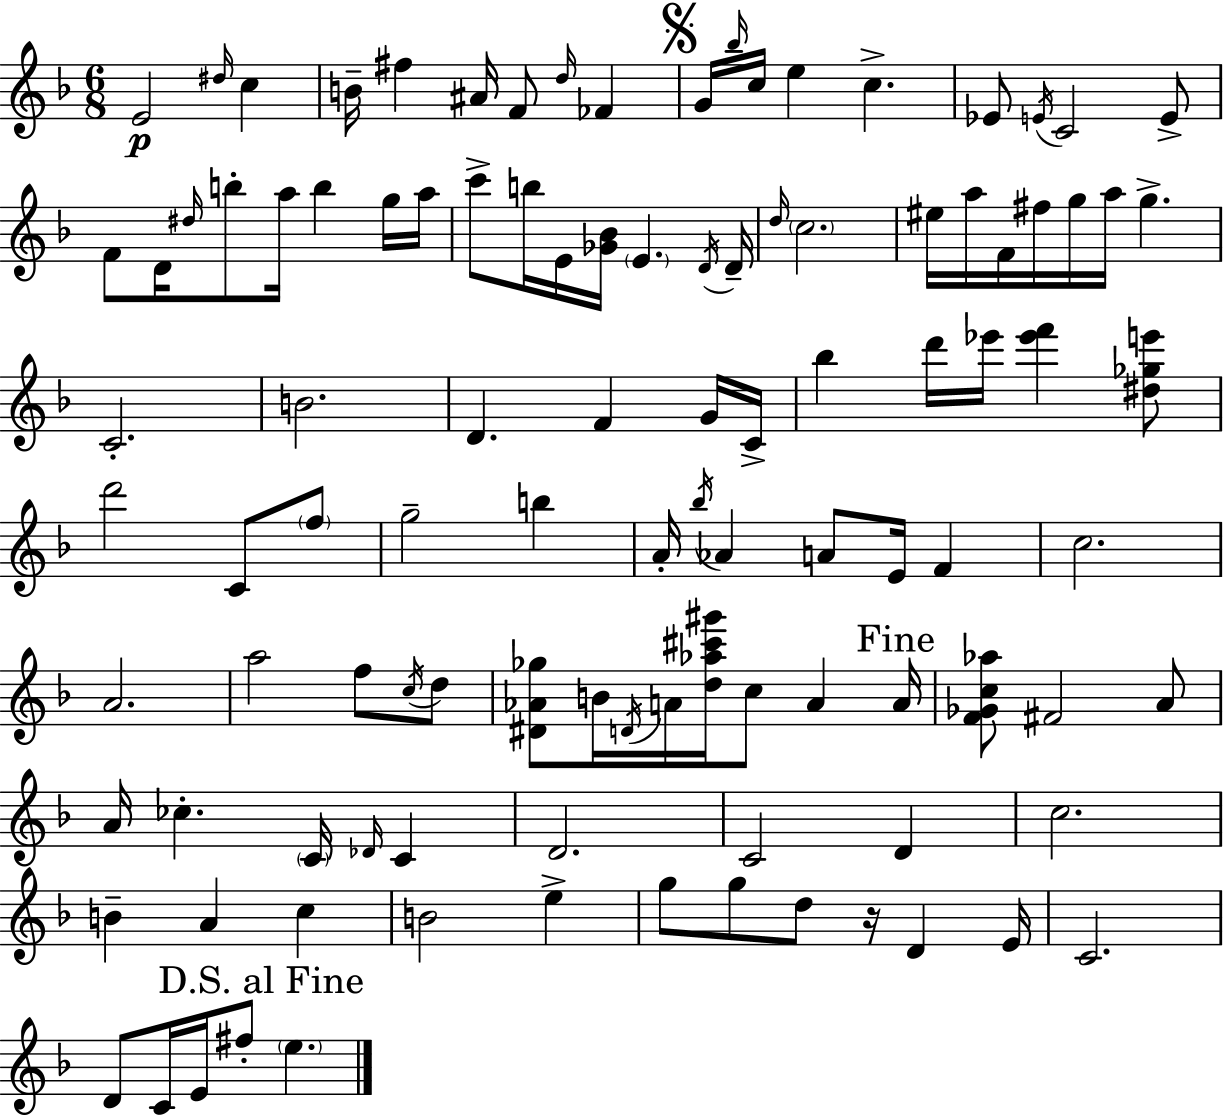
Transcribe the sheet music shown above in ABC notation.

X:1
T:
M:6/8
L:1/8
K:Dm
!p!E4 {^d/2} c2 | !tenuto!=B/2 ^f2 ^A/2 =F {d/2} _F2 !segno!| G/2 {b/2} c/2 e2 !accent!c3 | _E {/=E/2} C4 !accent!=E |
F D/2 {^d/2} .=b a/2 =b2 g/2 a/2 | !accent!c' =b/2 E/2 [_G_B]/2 E3 {/D/2} !tenuto!D/2 | {d/2} c6 | ^e/2 a/2 F/2 ^f/2 g/2 a/2 !accent!g3 |
.C6 | =B6 | D3 F2 G/2 !accent!C/2 | b2 d'/2 _e'/2 [_e'f']2 [^d_g=e'] |
d'4 C f | !tenuto!g4 =b2 | .A/2 {/b/2} _A2 =A E/2 F2 | c6 |
A6 | a4 f {/c/2} d | [^D_A_g] =B/2 {/=D/2} =A/2 [=d_a^c'^g']/2 =c =A2 =A/2 "^Fine"| [F_Gc_a] ^F4 =A |
A/2 ._c3 =C/2 {_D/2} =C2 | D6 | C4 D2 | c6 |
!tenuto!=B2 A2 c2 | =B4 !accent!e2 | g g d z/2 D2 E/2 | C6 |
D C/2 E/2 .^f e3 "^D.S. al Fine"|]